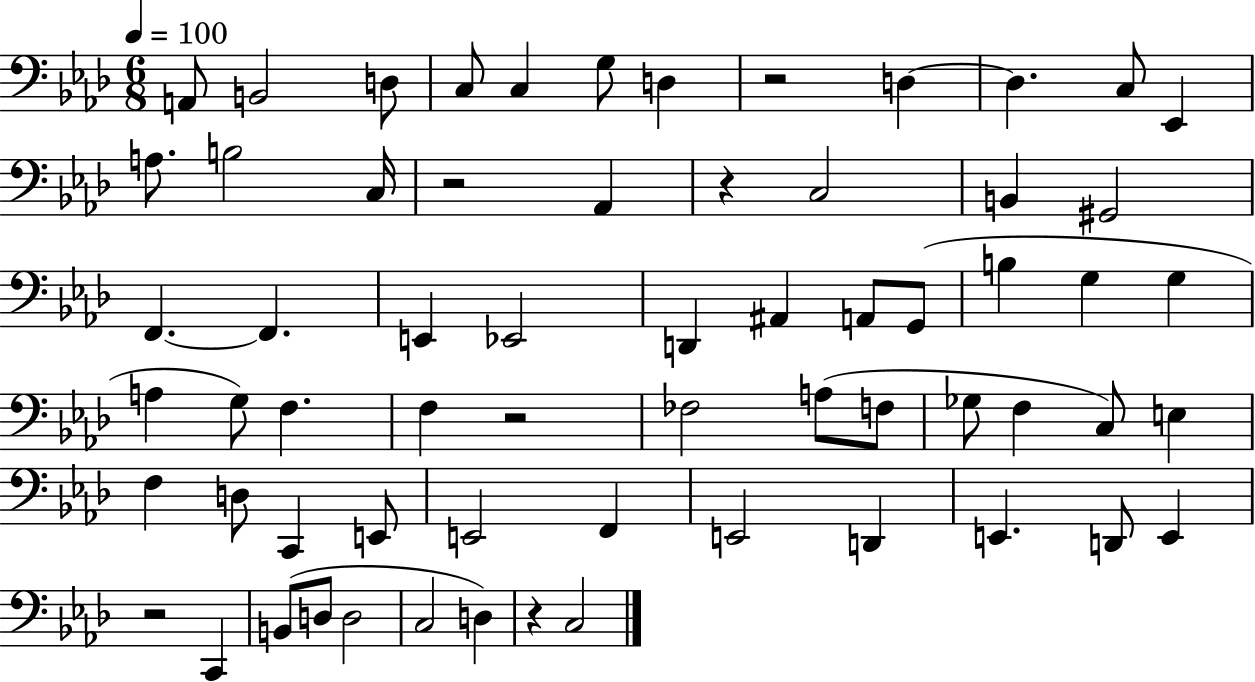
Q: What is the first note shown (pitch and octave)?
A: A2